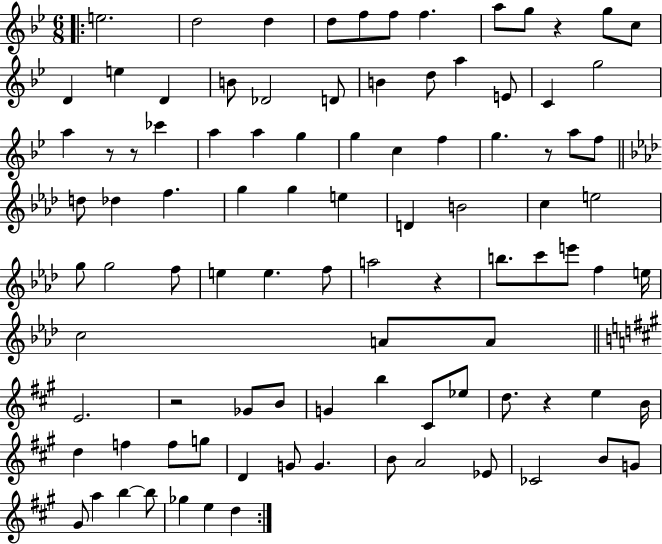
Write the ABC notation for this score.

X:1
T:
M:6/8
L:1/8
K:Bb
|: =e6 | d4 d2 | d f f f3 | a g z2 g c |
D2 =e2 D2 | =B _D4 =D | =B2 d a2 =E | C2 g4 |
a2 z z _c'2 | a2 a2 g2 | g2 c2 f2 | g3 z a f ||
K:Ab
=d _d2 f3 | g2 g2 =e2 | =D2 =B4 | c2 =e4 |
g g4 f | =e2 =e3 f | =a4 z2 | =b3/2 c' =e' f2 =e/2 |
c4 =A =A ||
K:A
E6 | z4 _G B | =G2 b2 C _e | d3/2 z2 e2 B/2 |
d2 =f2 =f =g | D2 =G =G3 | B A4 _E | _C4 B =G |
G a2 b2- b | _g2 e2 d2 :|